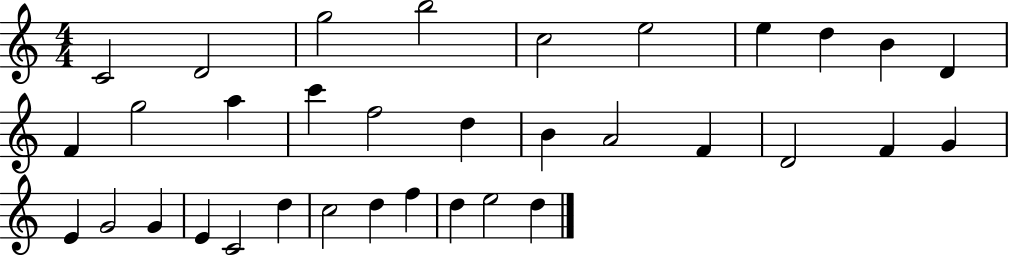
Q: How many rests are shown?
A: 0